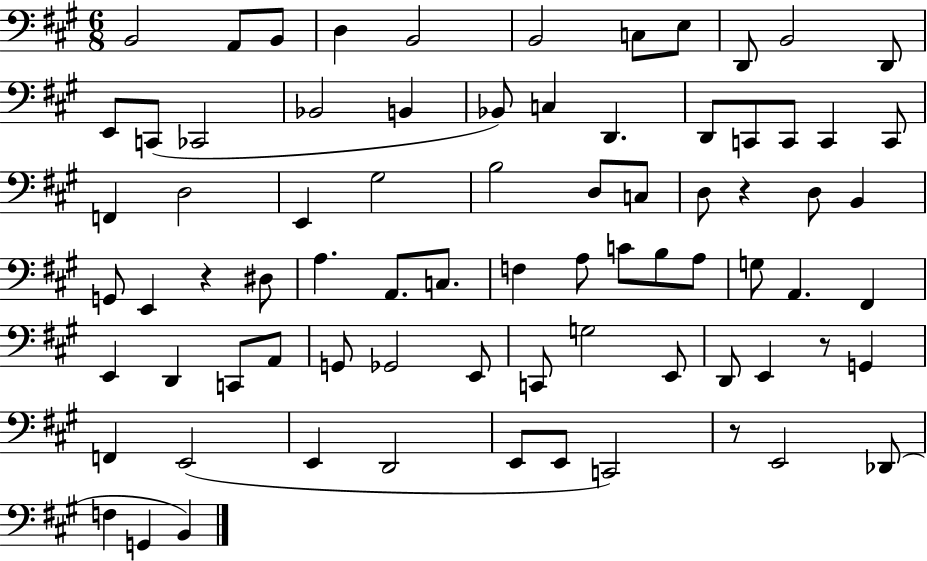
X:1
T:
M:6/8
L:1/8
K:A clef=bass
B,,4 A,, B,, | D,2 B,,4 | B,,4 =C, E, | D,, B,,4 D,, |
E,, (=C,, _C,,4 | _B,,4 =B,,2 | _B,,) =C,2 D,,3 | D,, =C,, =C,, =C,,2 =C,, |
=F,,2 D,4 | E,,2 G,4 | B,4 D, =C, | D, z2 D, B,,2 |
=G,, E,,2 z2 ^D, | A,3 A,,3/2 =C,3/2 | =F,2 A, =C B, A, | =G, A,,3 F,,2 |
E,,2 D,,2 =C,, A,, | =G,, _G,,4 E,, | =C,, =G,4 E,, | D,, E,,2 z =G,,2 |
=F,,2 (E,,4 | E,,2 D,,4 | E,, E,, =C,,4) | z E,,4 (_D,, |
=F,2 =G,,2 B,,2) |]